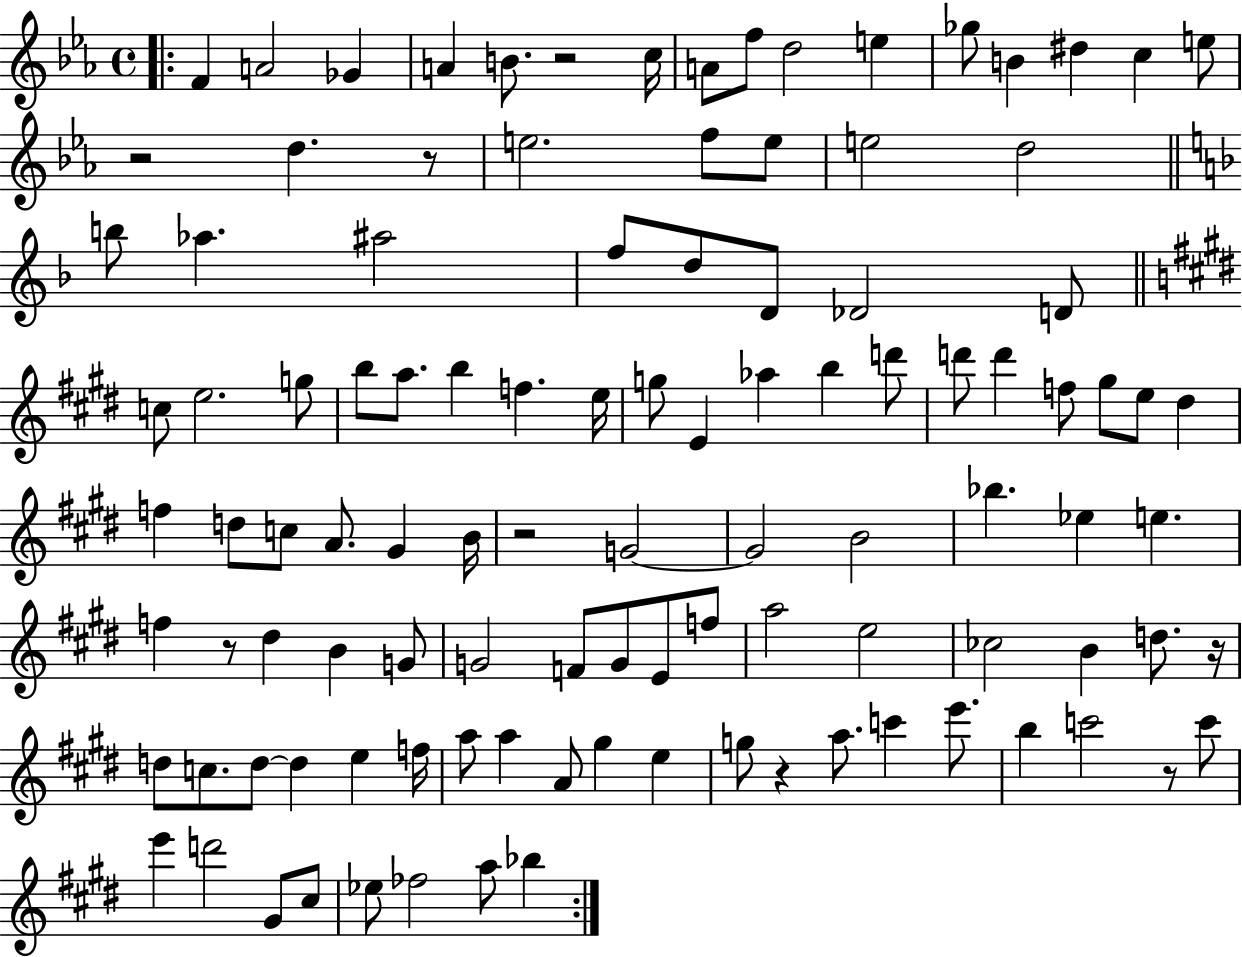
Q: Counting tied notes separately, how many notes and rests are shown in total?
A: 108